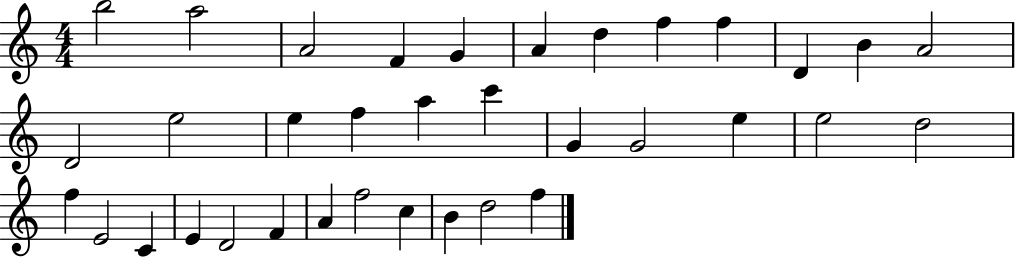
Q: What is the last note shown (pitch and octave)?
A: F5